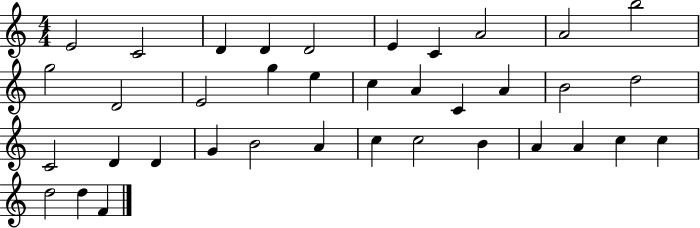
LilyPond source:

{
  \clef treble
  \numericTimeSignature
  \time 4/4
  \key c \major
  e'2 c'2 | d'4 d'4 d'2 | e'4 c'4 a'2 | a'2 b''2 | \break g''2 d'2 | e'2 g''4 e''4 | c''4 a'4 c'4 a'4 | b'2 d''2 | \break c'2 d'4 d'4 | g'4 b'2 a'4 | c''4 c''2 b'4 | a'4 a'4 c''4 c''4 | \break d''2 d''4 f'4 | \bar "|."
}